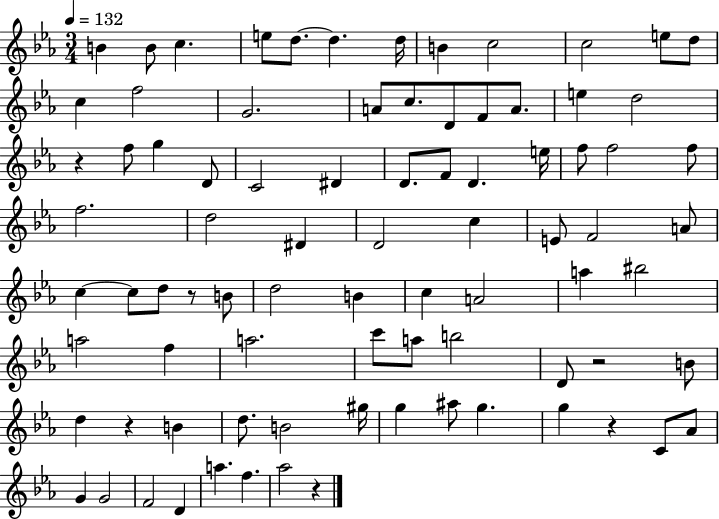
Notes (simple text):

B4/q B4/e C5/q. E5/e D5/e. D5/q. D5/s B4/q C5/h C5/h E5/e D5/e C5/q F5/h G4/h. A4/e C5/e. D4/e F4/e A4/e. E5/q D5/h R/q F5/e G5/q D4/e C4/h D#4/q D4/e. F4/e D4/q. E5/s F5/e F5/h F5/e F5/h. D5/h D#4/q D4/h C5/q E4/e F4/h A4/e C5/q C5/e D5/e R/e B4/e D5/h B4/q C5/q A4/h A5/q B#5/h A5/h F5/q A5/h. C6/e A5/e B5/h D4/e R/h B4/e D5/q R/q B4/q D5/e. B4/h G#5/s G5/q A#5/e G5/q. G5/q R/q C4/e Ab4/e G4/q G4/h F4/h D4/q A5/q. F5/q. Ab5/h R/q